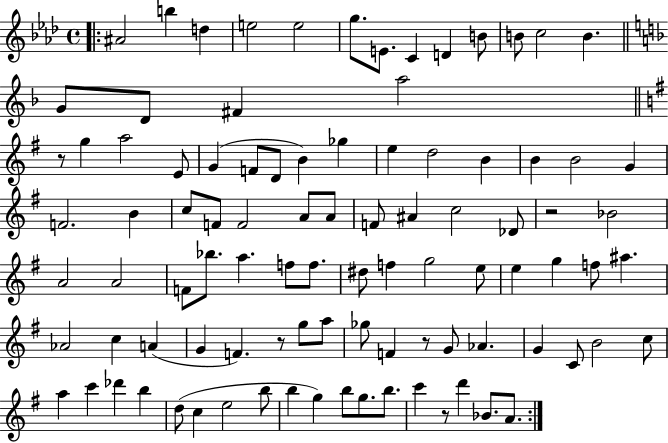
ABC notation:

X:1
T:
M:C
L:1/8
K:Ab
|: ^A4 =b2 =d2 | =e4 =e4 | g3/2 =E3/2 C2 =D2 =B | =B c4 =B3 ||
K:Dm
G D ^F2 a4 ||
K:G
z g2 a4 E | (G2 =F D B2) _g2 | e2 d4 B2 | B2 B4 G2 |
=F6 B2 | c =F =F4 A A | =F ^A2 c4 _D | z4 _B4 |
A4 A4 | =F _b3/2 a3 =f =f3/2 | ^d =f2 g4 e | e2 g2 =f ^a3 |
_A4 c2 (=A2 | G2 =F3) z g a | _g =F2 z =G _A3 | G2 C B4 c |
a2 c'2 _d'2 b2 | (d c2 e4 b | b2 g2) b g3/2 b3/2 | c'2 z d'2 _B3/2 A3/2 :|